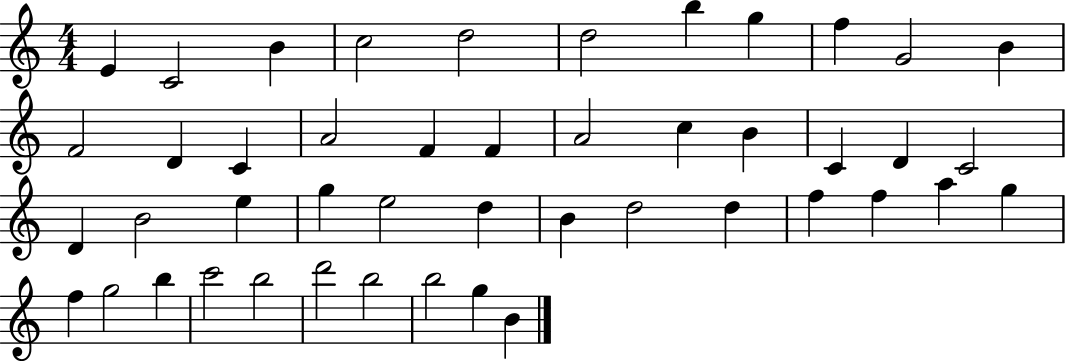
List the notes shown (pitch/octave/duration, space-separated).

E4/q C4/h B4/q C5/h D5/h D5/h B5/q G5/q F5/q G4/h B4/q F4/h D4/q C4/q A4/h F4/q F4/q A4/h C5/q B4/q C4/q D4/q C4/h D4/q B4/h E5/q G5/q E5/h D5/q B4/q D5/h D5/q F5/q F5/q A5/q G5/q F5/q G5/h B5/q C6/h B5/h D6/h B5/h B5/h G5/q B4/q